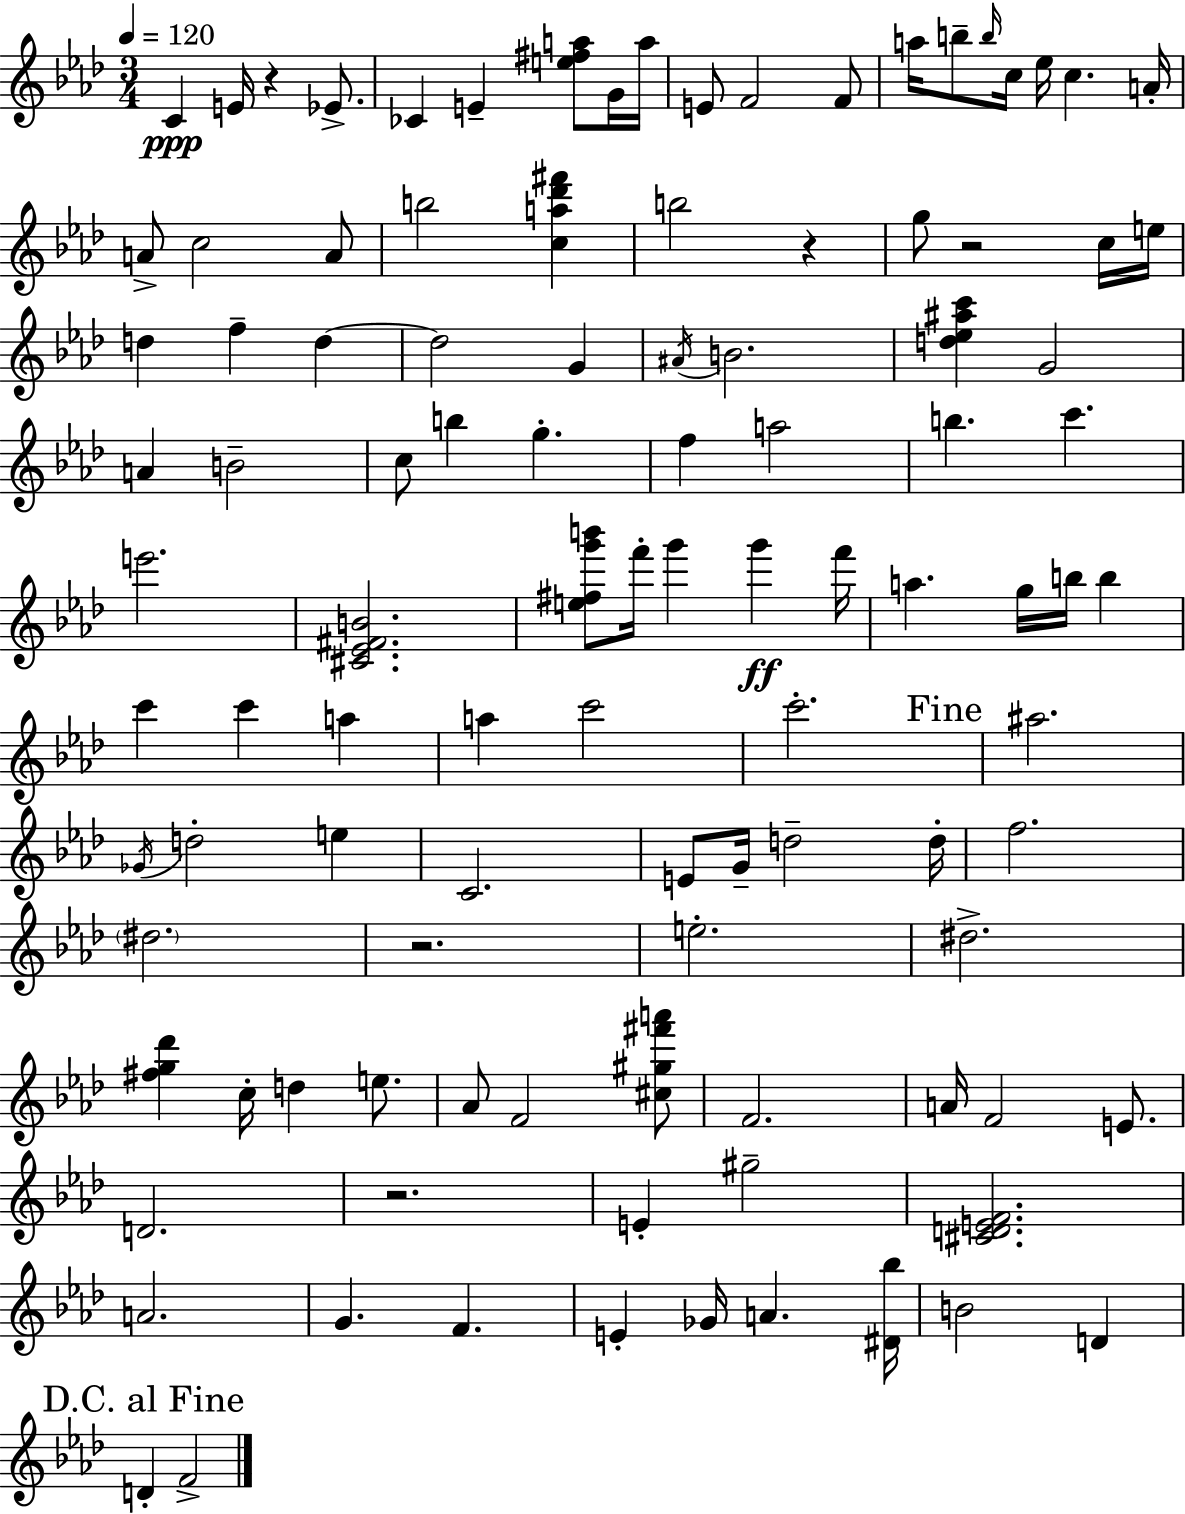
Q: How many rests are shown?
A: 5